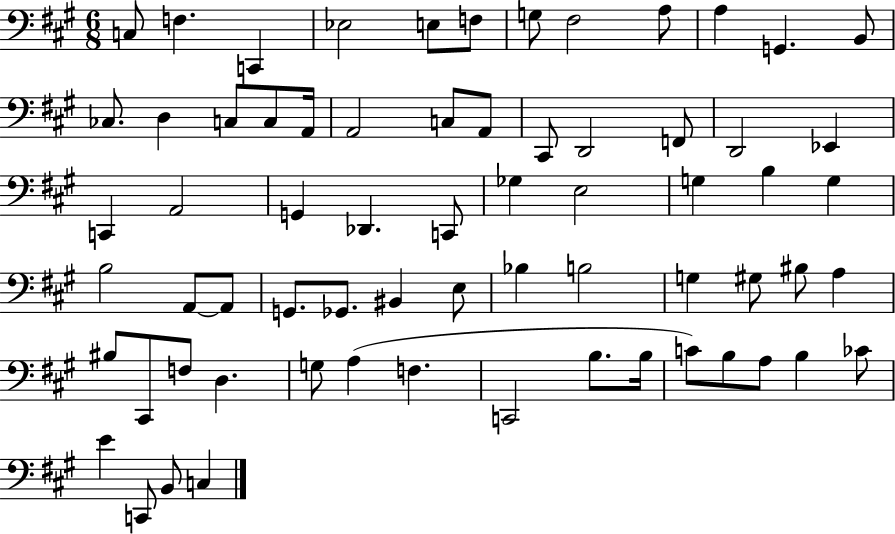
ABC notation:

X:1
T:
M:6/8
L:1/8
K:A clef=bass
=C, =F,3 =C,,2 | _E,4 =E, =F, | =G, F,4 A, | A,2 =G,,3 B,, |
_C,3/2 D,2 =C, =C, A,,/2 | A,,4 =C, A,, | C,, D,,4 =F,, | D,,4 _E,,2 |
=C,,2 A,,4 | =G,,2 _D,,3 =C,, | _G,2 E,4 | =G,2 B,2 =G,2 |
B,4 A,,- A,, | =G,,3/2 _G,,3/2 ^B,,2 E, | _B,2 =B,4 | =G,2 ^G, ^B, A,2 |
^B, C,, =F, D,3 | =G, (A,2 =F,3 | =C,,4 B,3/2 B,/2 | =C) B, A, B,2 _C |
E2 =C,, B,, =C,2 |]